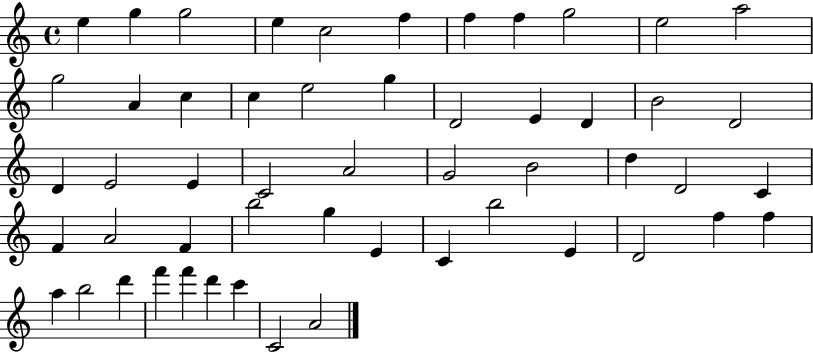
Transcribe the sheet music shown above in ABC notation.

X:1
T:
M:C
L:1/8
K:C
e2 g2 g4 | e2 c4 f2 | f2 f2 g4 | e4 a4 |
g4 A2 c2 | c2 e4 g2 | D4 E2 D2 | B4 D4 |
D2 E4 E2 | C4 A4 | G4 B4 | d2 D4 C2 |
F2 A4 F2 | b4 g2 E2 | C2 b4 E2 | D4 f2 f2 |
a2 b4 d'2 | f'2 f'2 d'2 c'2 | C4 A4 |]